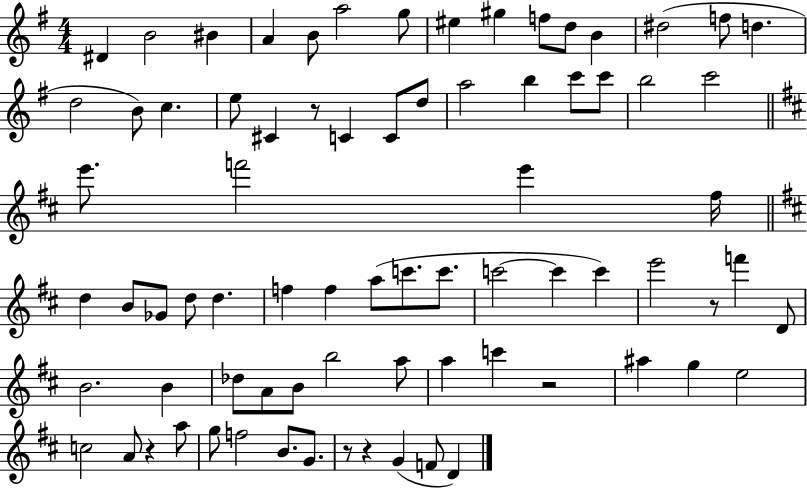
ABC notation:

X:1
T:
M:4/4
L:1/8
K:G
^D2 B4 ^B2 | A2 B a4 g | ^e2 ^g2 =f d B2 | (^d4 =f =d3 |
d4 B) c3 | e ^C2 z =C2 =C d | a4 b2 c' c' | b4 c'4 ||
K:D
e'3/2 =f'4 e'2 ^f/2 ||
K:D
d2 B _G d d3 | =f2 =f2 (a =c'3/2 =c'3/2 | =c'4- =c'2 =c'2) | e'4 z =f'2 D |
B6 B2 | _d A B b4 a | a2 =c'2 z4 | ^a2 g2 e4 |
=c4 A z2 a | g =f4 B3/2 G3/2 | z z2 (G2 =F D2) |]